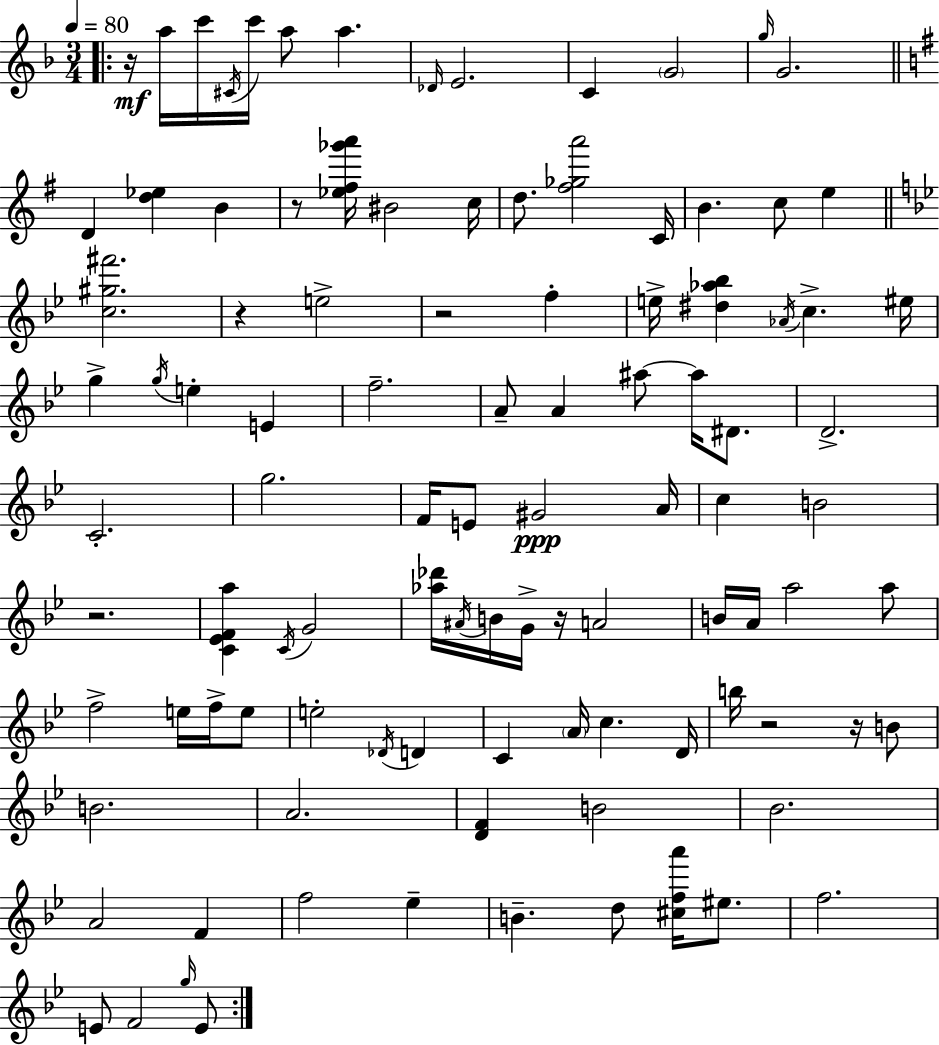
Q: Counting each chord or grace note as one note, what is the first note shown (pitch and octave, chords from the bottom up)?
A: A5